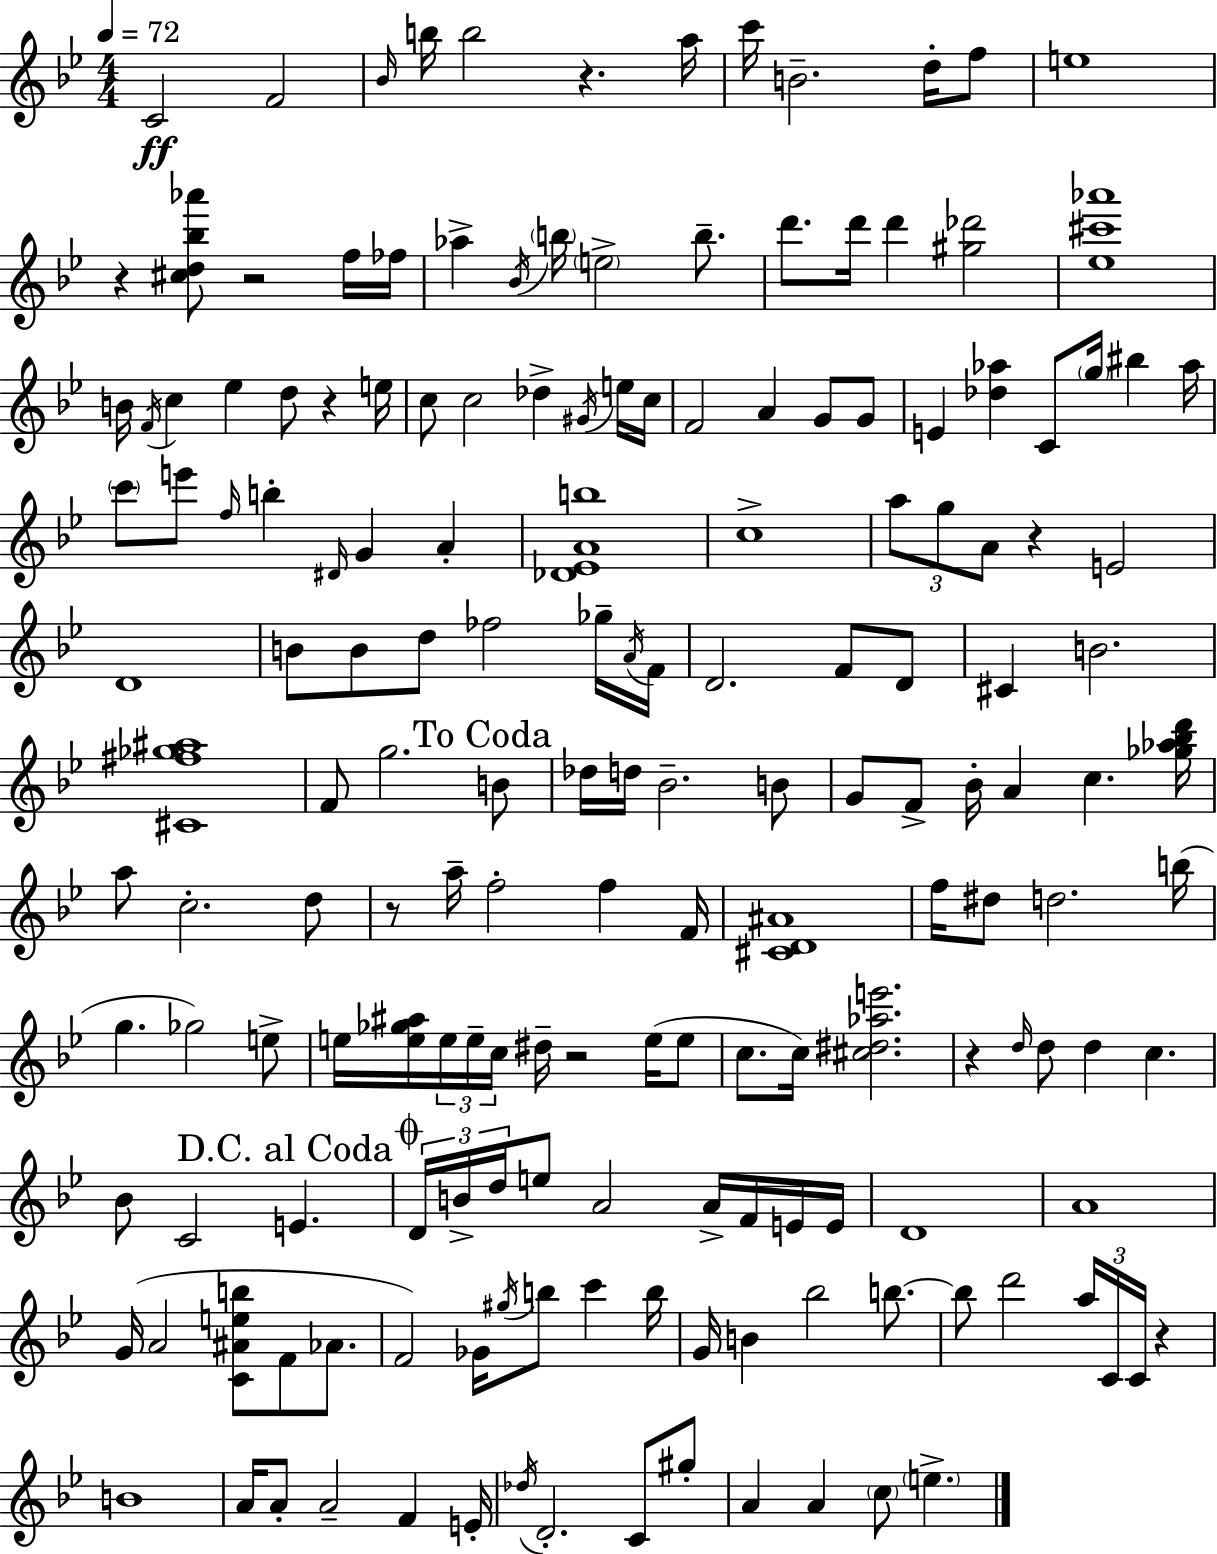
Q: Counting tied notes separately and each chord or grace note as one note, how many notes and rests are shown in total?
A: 173